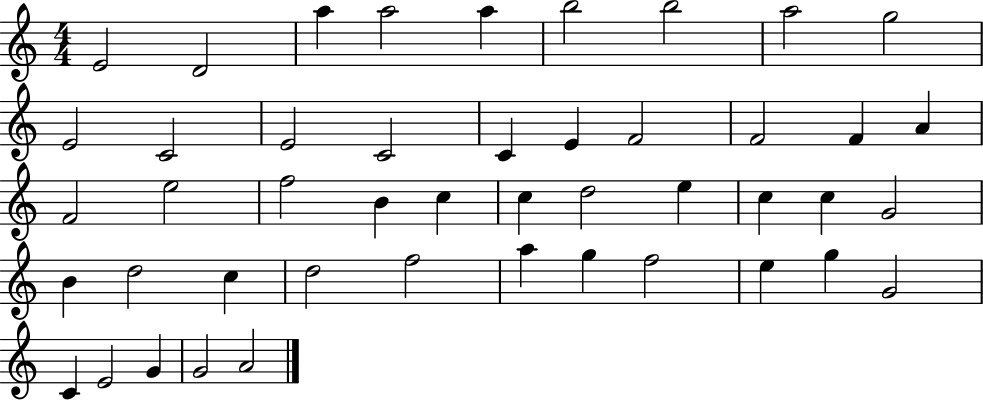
{
  \clef treble
  \numericTimeSignature
  \time 4/4
  \key c \major
  e'2 d'2 | a''4 a''2 a''4 | b''2 b''2 | a''2 g''2 | \break e'2 c'2 | e'2 c'2 | c'4 e'4 f'2 | f'2 f'4 a'4 | \break f'2 e''2 | f''2 b'4 c''4 | c''4 d''2 e''4 | c''4 c''4 g'2 | \break b'4 d''2 c''4 | d''2 f''2 | a''4 g''4 f''2 | e''4 g''4 g'2 | \break c'4 e'2 g'4 | g'2 a'2 | \bar "|."
}